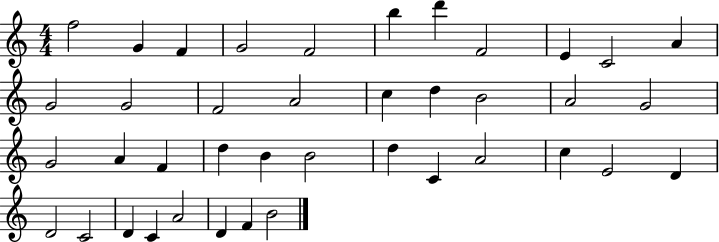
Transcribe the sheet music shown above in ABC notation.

X:1
T:
M:4/4
L:1/8
K:C
f4 G2 F2 | G4 F4 | b2 d'2 F4 | E2 C4 A2 |
G4 G4 | F4 A4 | c2 d2 B4 | A4 G4 |
G4 A2 F2 | d2 B2 B4 | d2 C2 A4 | c2 E4 D2 |
D4 C4 | D2 C2 A4 | D2 F2 B4 |]